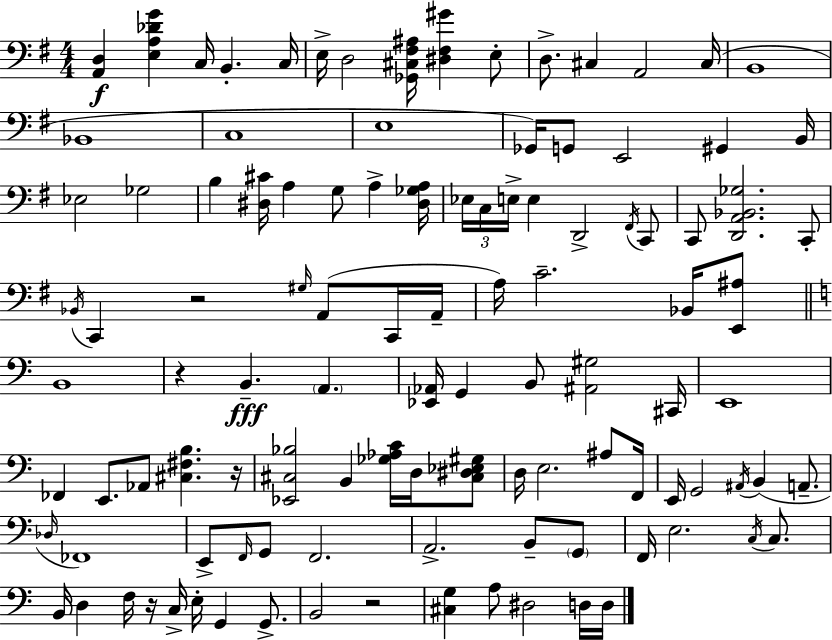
[A2,D3]/q [E3,A3,Db4,G4]/q C3/s B2/q. C3/s E3/s D3/h [Gb2,C#3,F#3,A#3]/s [D#3,F#3,G#4]/q E3/e D3/e. C#3/q A2/h C#3/s B2/w Bb2/w C3/w E3/w Gb2/s G2/e E2/h G#2/q B2/s Eb3/h Gb3/h B3/q [D#3,C#4]/s A3/q G3/e A3/q [D#3,Gb3,A3]/s 3(Eb3/s C3/s E3/s) E3/q D2/h {F#2/s} C2/e C2/e [D2,A2,Bb2,Gb3]/h. C2/e {Bb2/s} C2/q R/h {G#3/s} A2/e C2/s A2/s A3/s C4/h. Bb2/s [E2,A#3]/e B2/w R/q B2/q. A2/q. [Eb2,Ab2]/s G2/q B2/e [A#2,G#3]/h C#2/s E2/w Fb2/q E2/e. Ab2/e [C#3,F#3,B3]/q. R/s [Eb2,C#3,Bb3]/h B2/q [Gb3,Ab3,C4]/s D3/s [C#3,D#3,Eb3,G#3]/e D3/s E3/h. A#3/e F2/s E2/s G2/h {A#2/s} B2/q A2/e. {Db3/s} Fb2/w E2/e {F2/s} G2/e F2/h. A2/h. B2/e G2/e F2/s E3/h. {C3/s} C3/e. B2/s D3/q F3/s R/s C3/s E3/s G2/q G2/e. B2/h R/h [C#3,G3]/q A3/e D#3/h D3/s D3/s